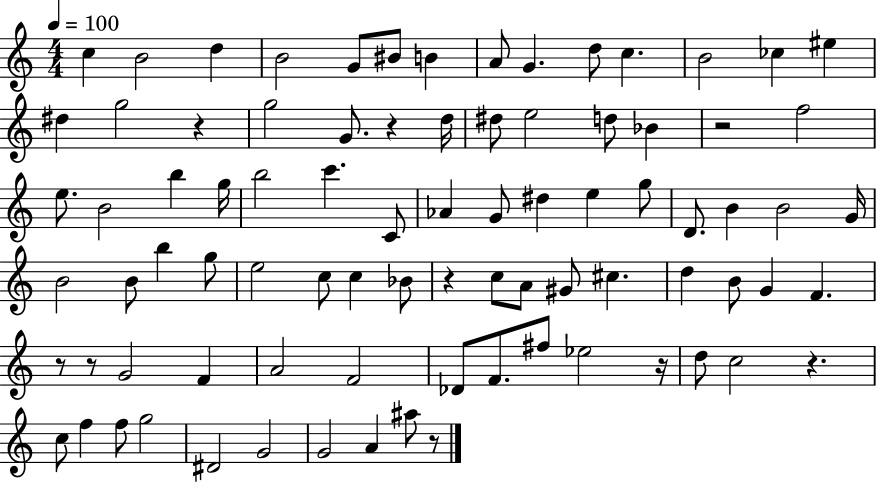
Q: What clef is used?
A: treble